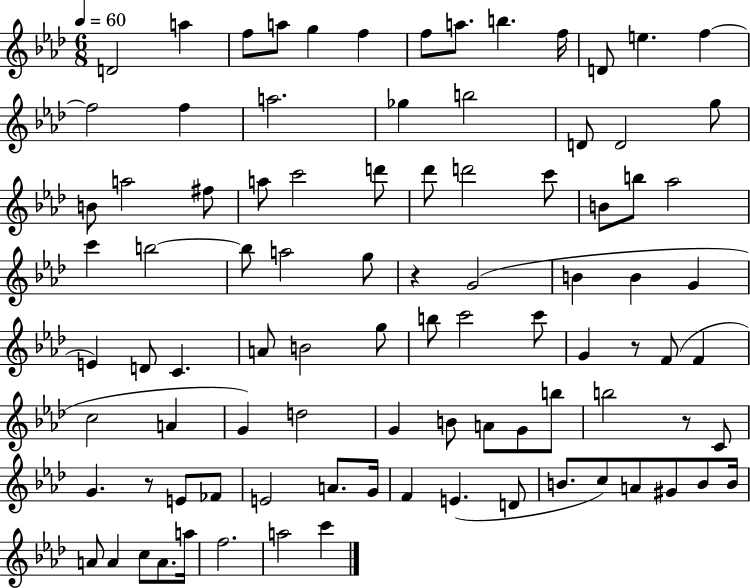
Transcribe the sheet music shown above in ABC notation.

X:1
T:
M:6/8
L:1/8
Q:1/4=60
K:Ab
=D4 =a2 | f =a g2 f2 | f =a3/2 =b3 f/2 | =D =e3 f2- |
f4 f2 | =a6 | _g2 =b4 | =D =D4 g |
=B =a4 ^f | =a c'4 =d' | d' =d'4 c' | =B =b a4 |
c'2 =b4- | =b =a4 g | z2 (G4 | =B2 =B2 G2 |
=E2) =D C3 | =A =B4 g | =b c'4 c' | G2 z (F F2 |
c4 =A2 | G2) =d4 | G2 =B =A G =b | =b4 z C |
G3 z =E _F | =E4 =A3/2 G/2 | F2 (=E3 =D | =B3/2 c) =A ^G =B =B/2 |
=A =A2 c =A3/2 =a/2 | f6 | =a4 c'2 |]